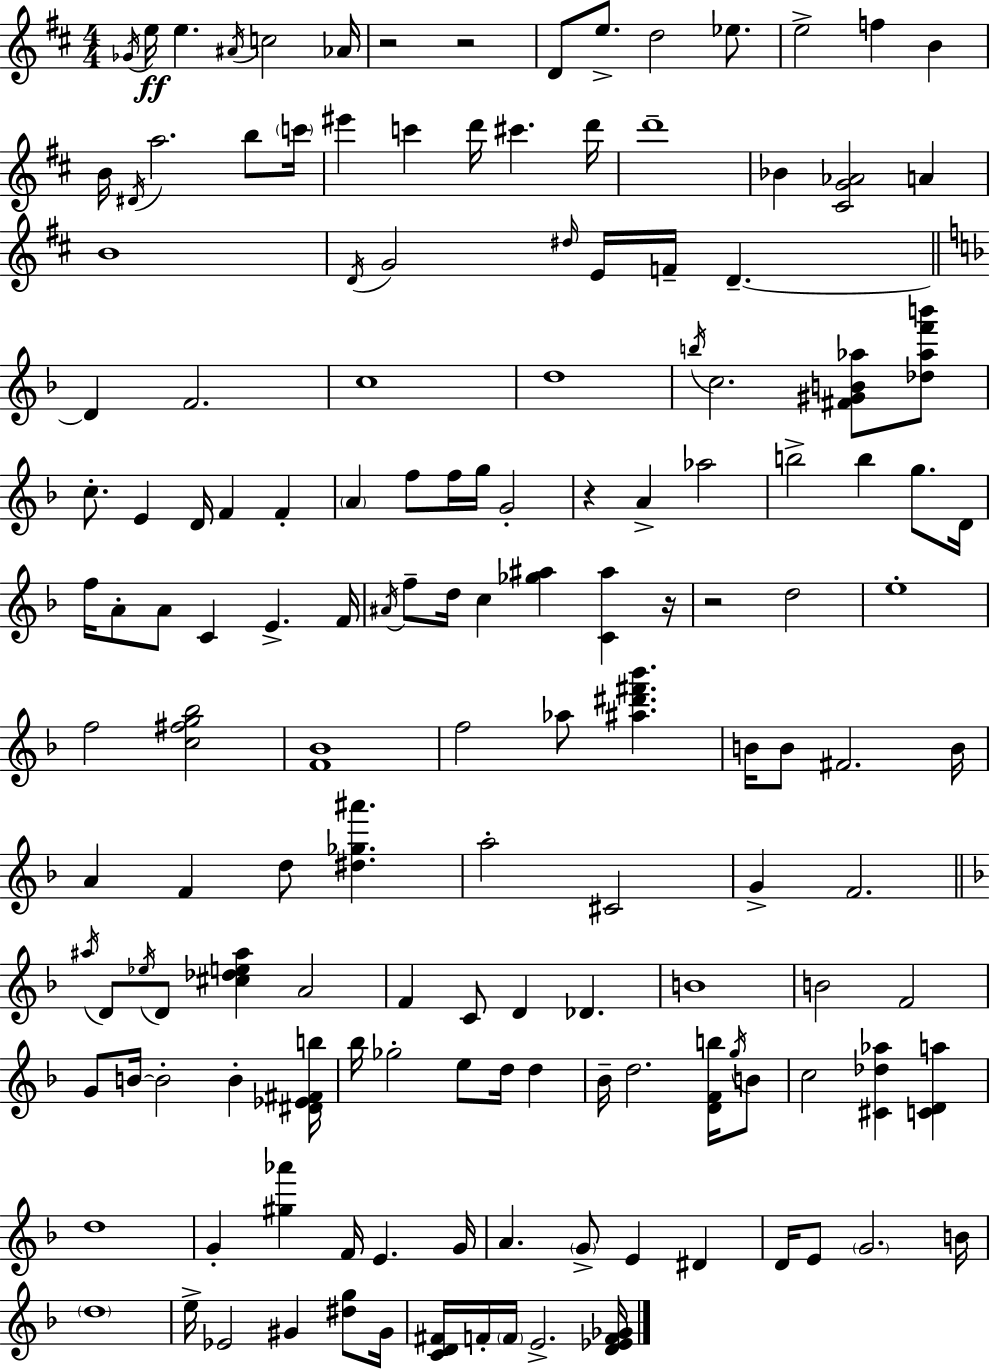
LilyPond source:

{
  \clef treble
  \numericTimeSignature
  \time 4/4
  \key d \major
  \acciaccatura { ges'16 }\ff e''16 e''4. \acciaccatura { ais'16 } c''2 aes'16 | r2 r2 | d'8 e''8.-> d''2 ees''8. | e''2-> f''4 b'4 | \break b'16 \acciaccatura { dis'16 } a''2. b''8 \parenthesize c'''16 | eis'''4 c'''4 d'''16 cis'''4. d'''16 | d'''1-- | bes'4 <cis' g' aes'>2 a'4 | \break b'1 | \acciaccatura { d'16 } g'2 \grace { dis''16 } e'16 f'16-- d'4.--~ | \bar "||" \break \key f \major d'4 f'2. | c''1 | d''1 | \acciaccatura { b''16 } c''2. <fis' gis' b' aes''>8 <des'' aes'' f''' b'''>8 | \break c''8.-. e'4 d'16 f'4 f'4-. | \parenthesize a'4 f''8 f''16 g''16 g'2-. | r4 a'4-> aes''2 | b''2-> b''4 g''8. d'16 | \break f''16 a'8-. a'8 c'4 e'4.-> f'16 | \acciaccatura { ais'16 } f''8-- d''16 c''4 <ges'' ais''>4 <c' ais''>4 r16 | r2 d''2 | e''1-. | \break f''2 <c'' fis'' g'' bes''>2 | <f' bes'>1 | f''2 aes''8 <ais'' dis''' fis''' bes'''>4. | b'16 b'8 fis'2. b'16 | \break a'4 f'4 d''8 <dis'' ges'' ais'''>4. | a''2-. cis'2 | g'4-> f'2. | \bar "||" \break \key d \minor \acciaccatura { ais''16 } d'8 \acciaccatura { ees''16 } d'8 <cis'' des'' e'' ais''>4 a'2 | f'4 c'8 d'4 des'4. | b'1 | b'2 f'2 | \break g'8 b'16~ b'2-. b'4-. <dis' ees' fis' b''>16 | bes''16 ges''2-. e''8 d''16 d''4 | bes'16-- d''2. <d' f' b''>16 \acciaccatura { g''16 } b'8 | c''2 <cis' des'' aes''>4 <c' d' a''>4 | \break d''1 | g'4-. <gis'' aes'''>4 f'16 e'4. g'16 | a'4. \parenthesize g'8-> e'4 dis'4 | d'16 e'8 \parenthesize g'2. b'16 | \break \parenthesize d''1 | e''16-> ees'2 gis'4 <dis'' g''>8 gis'16 | <c' d' fis'>16 f'16-. \parenthesize f'16 e'2.-> <d' ees' f' ges'>16 | \bar "|."
}